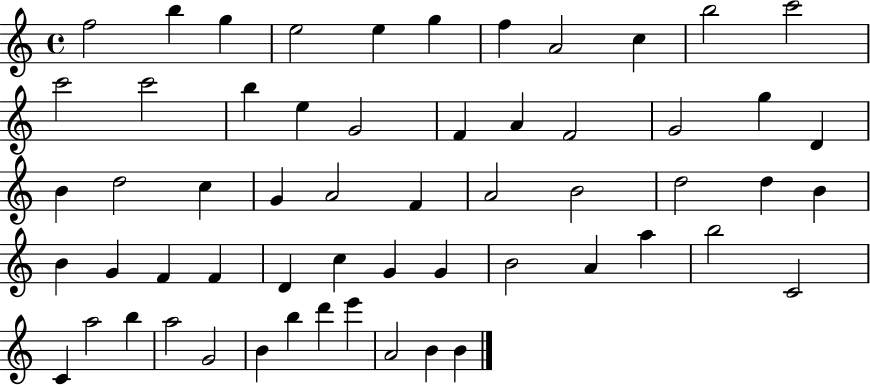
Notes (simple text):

F5/h B5/q G5/q E5/h E5/q G5/q F5/q A4/h C5/q B5/h C6/h C6/h C6/h B5/q E5/q G4/h F4/q A4/q F4/h G4/h G5/q D4/q B4/q D5/h C5/q G4/q A4/h F4/q A4/h B4/h D5/h D5/q B4/q B4/q G4/q F4/q F4/q D4/q C5/q G4/q G4/q B4/h A4/q A5/q B5/h C4/h C4/q A5/h B5/q A5/h G4/h B4/q B5/q D6/q E6/q A4/h B4/q B4/q